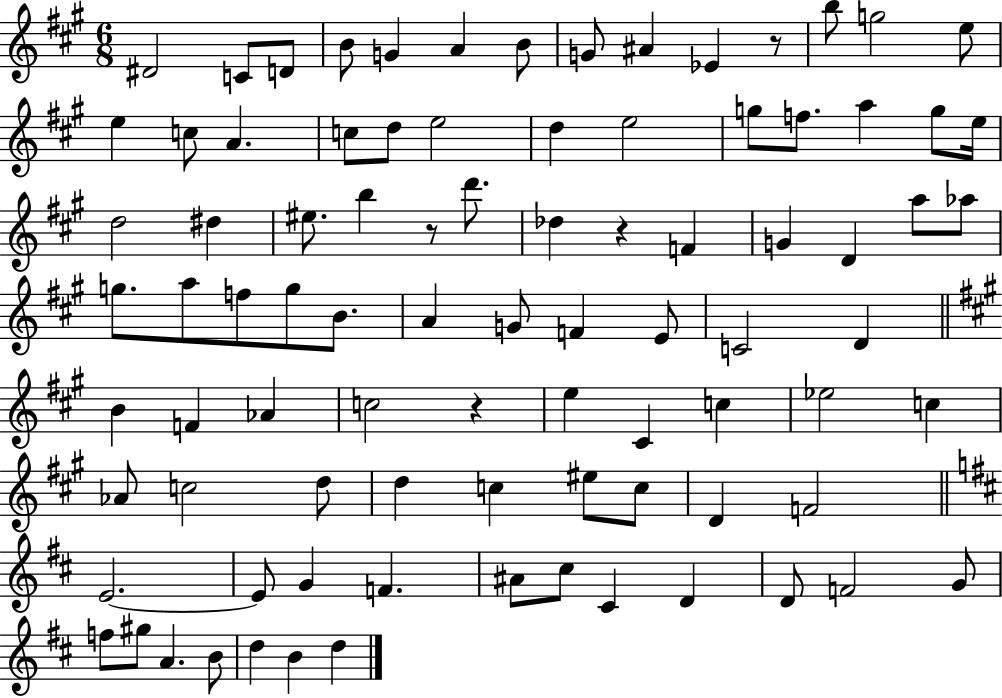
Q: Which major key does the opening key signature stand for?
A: A major